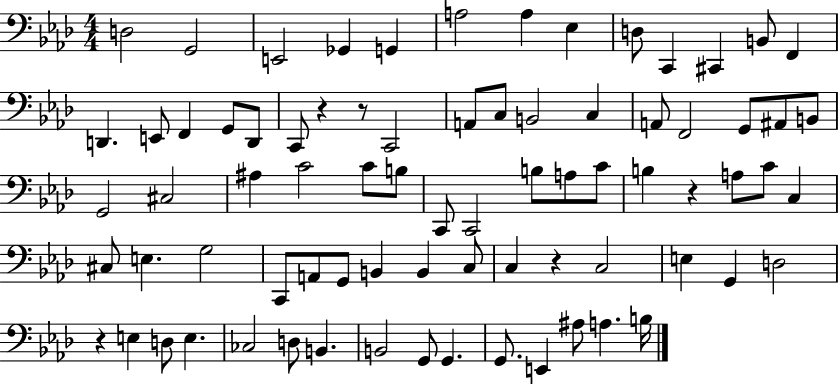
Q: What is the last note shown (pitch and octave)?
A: B3